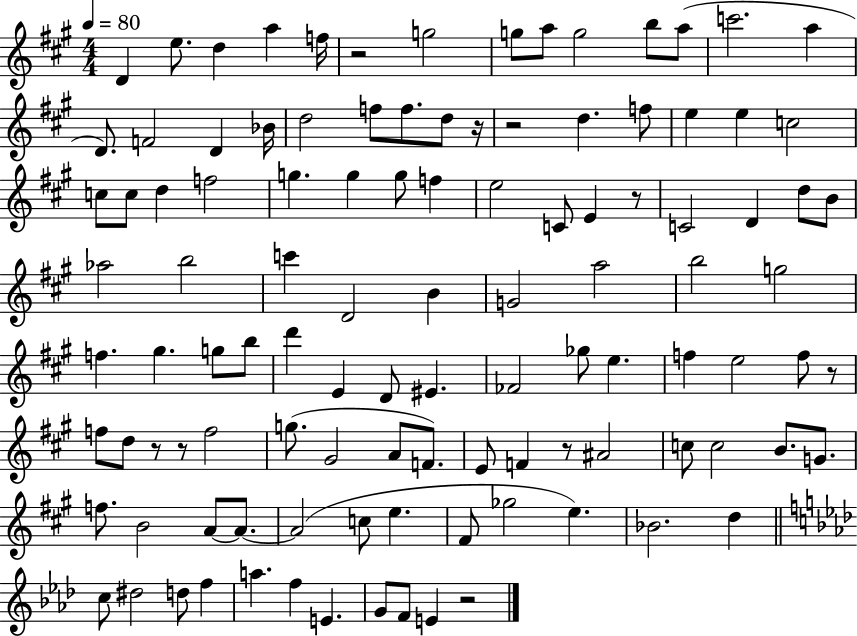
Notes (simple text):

D4/q E5/e. D5/q A5/q F5/s R/h G5/h G5/e A5/e G5/h B5/e A5/e C6/h. A5/q D4/e. F4/h D4/q Bb4/s D5/h F5/e F5/e. D5/e R/s R/h D5/q. F5/e E5/q E5/q C5/h C5/e C5/e D5/q F5/h G5/q. G5/q G5/e F5/q E5/h C4/e E4/q R/e C4/h D4/q D5/e B4/e Ab5/h B5/h C6/q D4/h B4/q G4/h A5/h B5/h G5/h F5/q. G#5/q. G5/e B5/e D6/q E4/q D4/e E#4/q. Fb4/h Gb5/e E5/q. F5/q E5/h F5/e R/e F5/e D5/e R/e R/e F5/h G5/e. G#4/h A4/e F4/e. E4/e F4/q R/e A#4/h C5/e C5/h B4/e. G4/e. F5/e. B4/h A4/e A4/e. A4/h C5/e E5/q. F#4/e Gb5/h E5/q. Bb4/h. D5/q C5/e D#5/h D5/e F5/q A5/q. F5/q E4/q. G4/e F4/e E4/q R/h